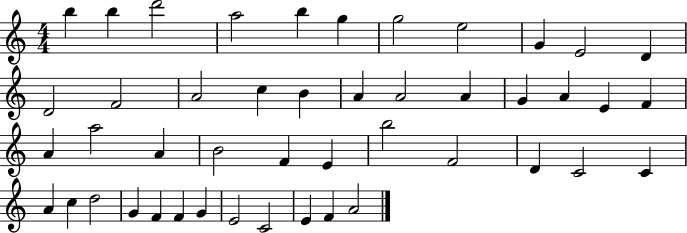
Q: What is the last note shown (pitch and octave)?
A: A4